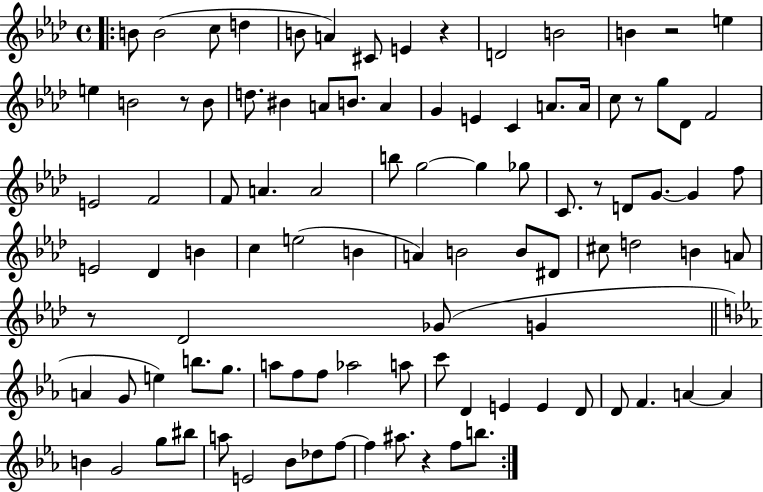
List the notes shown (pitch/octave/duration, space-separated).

B4/e B4/h C5/e D5/q B4/e A4/q C#4/e E4/q R/q D4/h B4/h B4/q R/h E5/q E5/q B4/h R/e B4/e D5/e. B#4/q A4/e B4/e. A4/q G4/q E4/q C4/q A4/e. A4/s C5/e R/e G5/e Db4/e F4/h E4/h F4/h F4/e A4/q. A4/h B5/e G5/h G5/q Gb5/e C4/e. R/e D4/e G4/e. G4/q F5/e E4/h Db4/q B4/q C5/q E5/h B4/q A4/q B4/h B4/e D#4/e C#5/e D5/h B4/q A4/e R/e Db4/h Gb4/e G4/q A4/q G4/e E5/q B5/e. G5/e. A5/e F5/e F5/e Ab5/h A5/e C6/e D4/q E4/q E4/q D4/e D4/e F4/q. A4/q A4/q B4/q G4/h G5/e B#5/e A5/e E4/h Bb4/e Db5/e F5/e F5/q A#5/e. R/q F5/e B5/e.